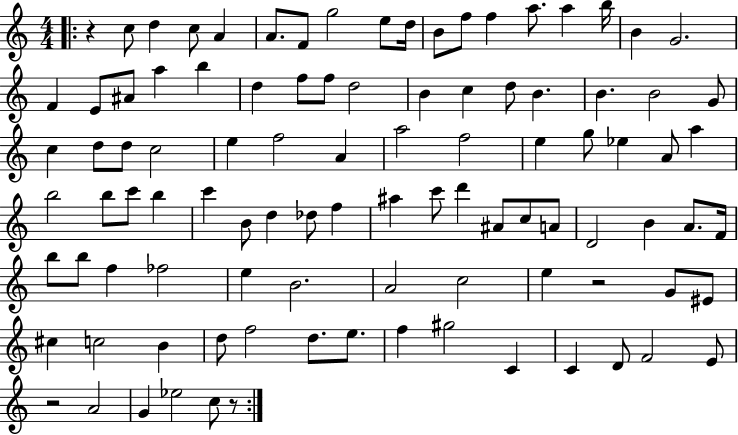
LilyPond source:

{
  \clef treble
  \numericTimeSignature
  \time 4/4
  \key c \major
  \repeat volta 2 { \bar ".|:" r4 c''8 d''4 c''8 a'4 | a'8. f'8 g''2 e''8 d''16 | b'8 f''8 f''4 a''8. a''4 b''16 | b'4 g'2. | \break f'4 e'8 ais'8 a''4 b''4 | d''4 f''8 f''8 d''2 | b'4 c''4 d''8 b'4. | b'4. b'2 g'8 | \break c''4 d''8 d''8 c''2 | e''4 f''2 a'4 | a''2 f''2 | e''4 g''8 ees''4 a'8 a''4 | \break b''2 b''8 c'''8 b''4 | c'''4 b'8 d''4 des''8 f''4 | ais''4 c'''8 d'''4 ais'8 c''8 a'8 | d'2 b'4 a'8. f'16 | \break b''8 b''8 f''4 fes''2 | e''4 b'2. | a'2 c''2 | e''4 r2 g'8 eis'8 | \break cis''4 c''2 b'4 | d''8 f''2 d''8. e''8. | f''4 gis''2 c'4 | c'4 d'8 f'2 e'8 | \break r2 a'2 | g'4 ees''2 c''8 r8 | }
}